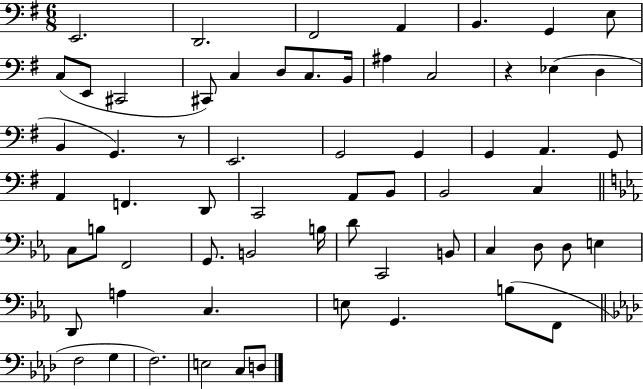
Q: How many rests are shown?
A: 2